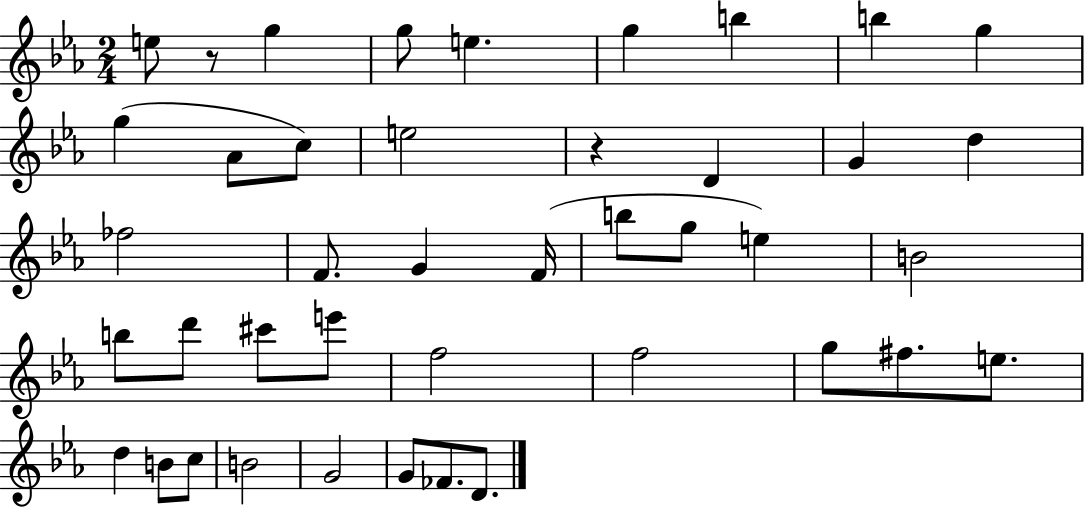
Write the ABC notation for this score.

X:1
T:
M:2/4
L:1/8
K:Eb
=e z g2 | g =e3 | g2 =b2 | =b2 g2 |
(g2 A c) | =e4 | z2 D2 | G2 d2 |
_f4 | F3/2 G2 (F/2 | =b g =e2) | =B4 |
=b d' ^c' =e' | f4 | f4 | g ^f3/2 =e3/2 |
d2 =B c | =B4 | G4 | G _F3/2 D3/2 |]